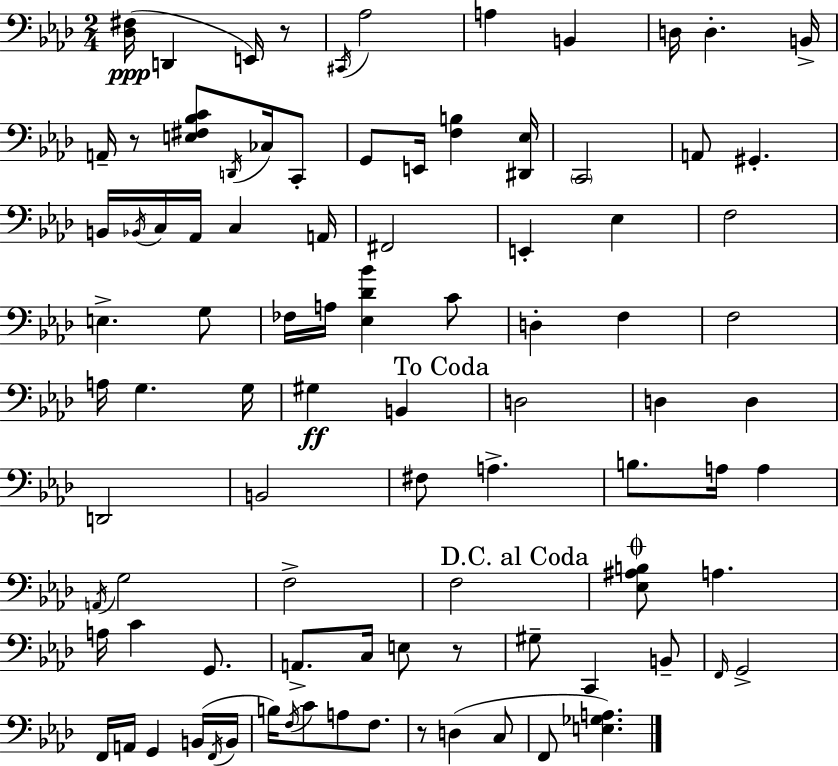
{
  \clef bass
  \numericTimeSignature
  \time 2/4
  \key aes \major
  <des fis>16(\ppp d,4 e,16) r8 | \acciaccatura { cis,16 } aes2 | a4 b,4 | d16 d4.-. b,16-> | \break a,16-- r8 <e fis bes c'>8 \acciaccatura { d,16 } ces16 c,8-. | g,8 e,16 <f b>4 <dis, ees>16 | \parenthesize c,2 | a,8 gis,4.-. | \break b,16 \acciaccatura { bes,16 } c16 aes,16 c4 a,16 | fis,2 | e,4-. ees4 | f2 | \break e4.-> g8 | fes16 a16 <ees des' bes'>4 c'8 | d4-. f4 | f2 | \break a16 g4. g16 | gis4\ff b,4 | \once \override Score.RehearsalMark.break-visibility = #begin-of-line-invisible \once \override Score.RehearsalMark.self-alignment-X = #RIGHT \mark "To Coda" d2 | d4 d4 | \break d,2 | b,2 | fis8 a4.-> | b8. a16 a4 | \break \acciaccatura { a,16 } g2 | f2-> | f2 | \once \override Score.RehearsalMark.break-visibility = #begin-of-line-invisible \once \override Score.RehearsalMark.self-alignment-X = #RIGHT \mark "D.C. al Coda" <>^\markup { \musicglyph "scripts.coda" } <ees ais b>8 a4. | \break a16 c'4 g,8. | a,8.-> c16 e8 r8 | gis8-- c,4 b,8-- | \grace { f,16 } g,2-> | \break f,16 a,16 g,4 b,16( \acciaccatura { f,16 } b,16 | b16) \acciaccatura { f16 } c'8 a8 f8. | r8 d4( c8 | f,8 <e ges a>4.) | \break \bar "|."
}